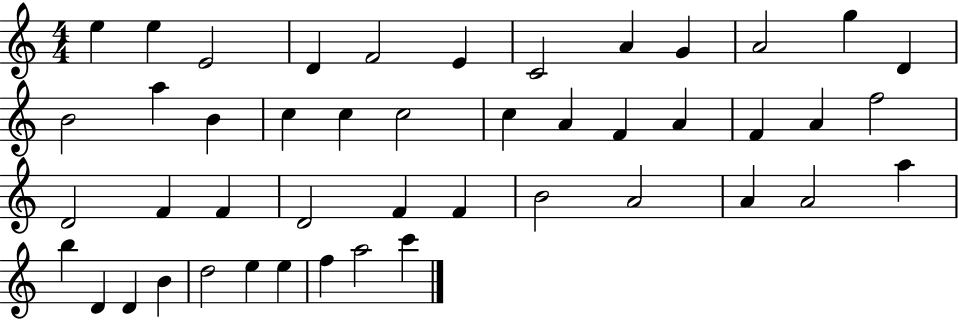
E5/q E5/q E4/h D4/q F4/h E4/q C4/h A4/q G4/q A4/h G5/q D4/q B4/h A5/q B4/q C5/q C5/q C5/h C5/q A4/q F4/q A4/q F4/q A4/q F5/h D4/h F4/q F4/q D4/h F4/q F4/q B4/h A4/h A4/q A4/h A5/q B5/q D4/q D4/q B4/q D5/h E5/q E5/q F5/q A5/h C6/q